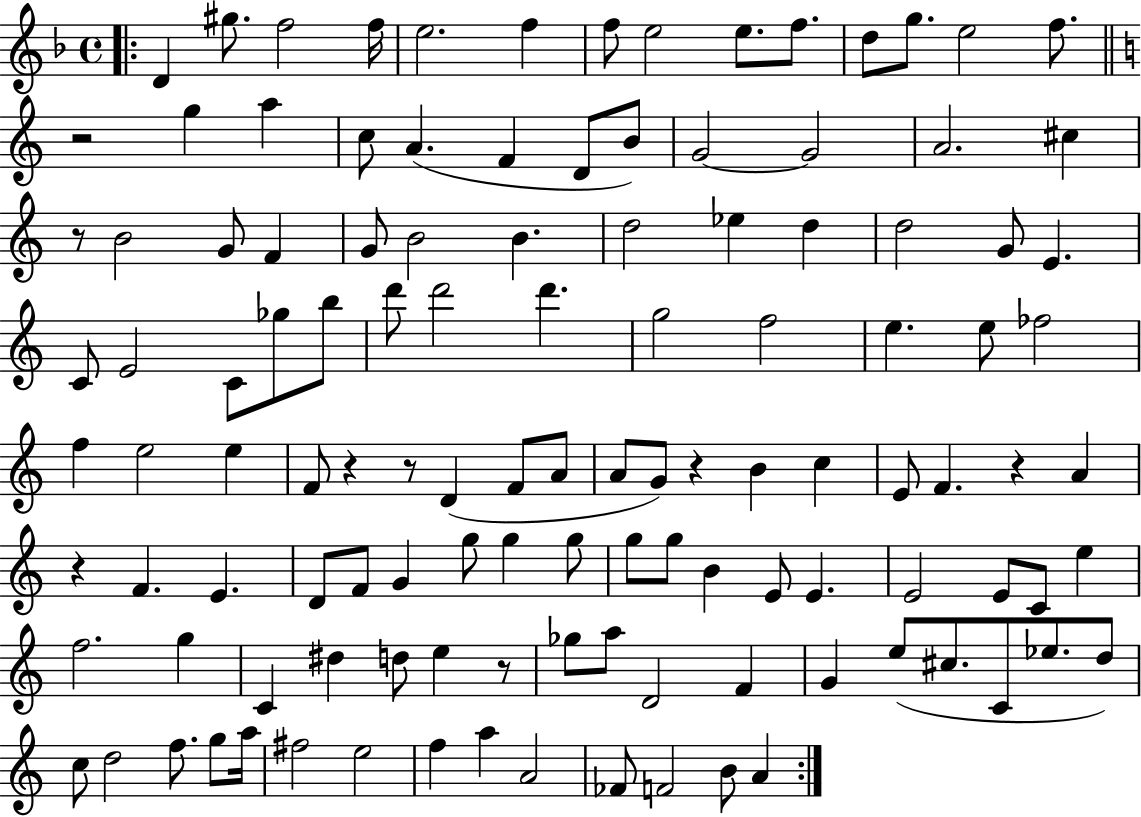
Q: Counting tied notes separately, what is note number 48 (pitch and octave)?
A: E5